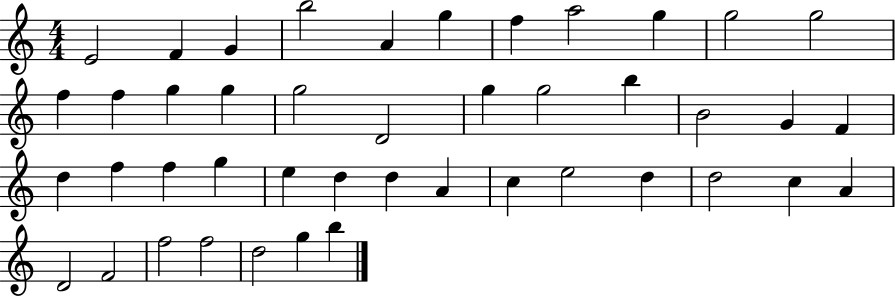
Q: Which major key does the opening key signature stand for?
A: C major